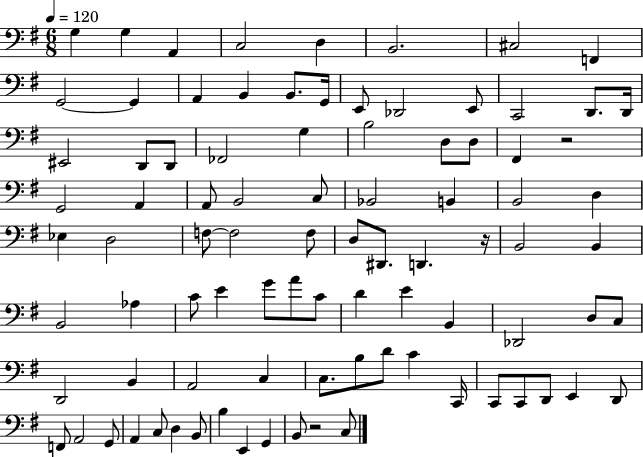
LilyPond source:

{
  \clef bass
  \numericTimeSignature
  \time 6/8
  \key g \major
  \tempo 4 = 120
  g4 g4 a,4 | c2 d4 | b,2. | cis2 f,4 | \break g,2~ g,4 | a,4 b,4 b,8. g,16 | e,8 des,2 e,8 | c,2 d,8. d,16 | \break eis,2 d,8 d,8 | fes,2 g4 | b2 d8 d8 | fis,4 r2 | \break g,2 a,4 | a,8 b,2 c8 | bes,2 b,4 | b,2 d4 | \break ees4 d2 | f8~ f2 f8 | d8 dis,8. d,4. r16 | b,2 b,4 | \break b,2 aes4 | c'8 e'4 g'8 a'8 c'8 | d'4 e'4 b,4 | des,2 d8 c8 | \break d,2 b,4 | a,2 c4 | c8. b8 d'8 c'4 c,16 | c,8 c,8 d,8 e,4 d,8 | \break f,8 a,2 g,8 | a,4 c8 d4 b,8 | b4 e,4 g,4 | b,8 r2 c8 | \break \bar "|."
}